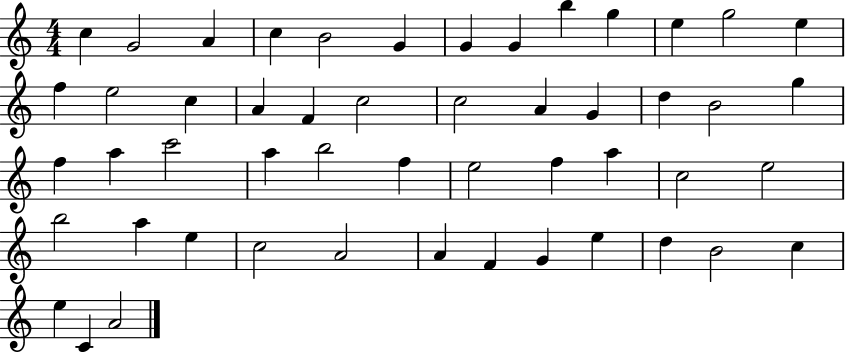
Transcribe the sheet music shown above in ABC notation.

X:1
T:
M:4/4
L:1/8
K:C
c2 G4 A2 | c2 B4 G2 | G2 G2 b2 g2 | e2 g4 e2 |
f2 e4 c2 | A2 F2 c4 | c4 A2 G2 | d2 B4 g2 |
f2 a2 c'4 | a2 b4 f2 | e4 f2 a2 | c4 e4 |
b4 a2 e2 | c4 A4 | A2 F2 G2 e2 | d2 B4 c2 |
e2 C2 A4 |]